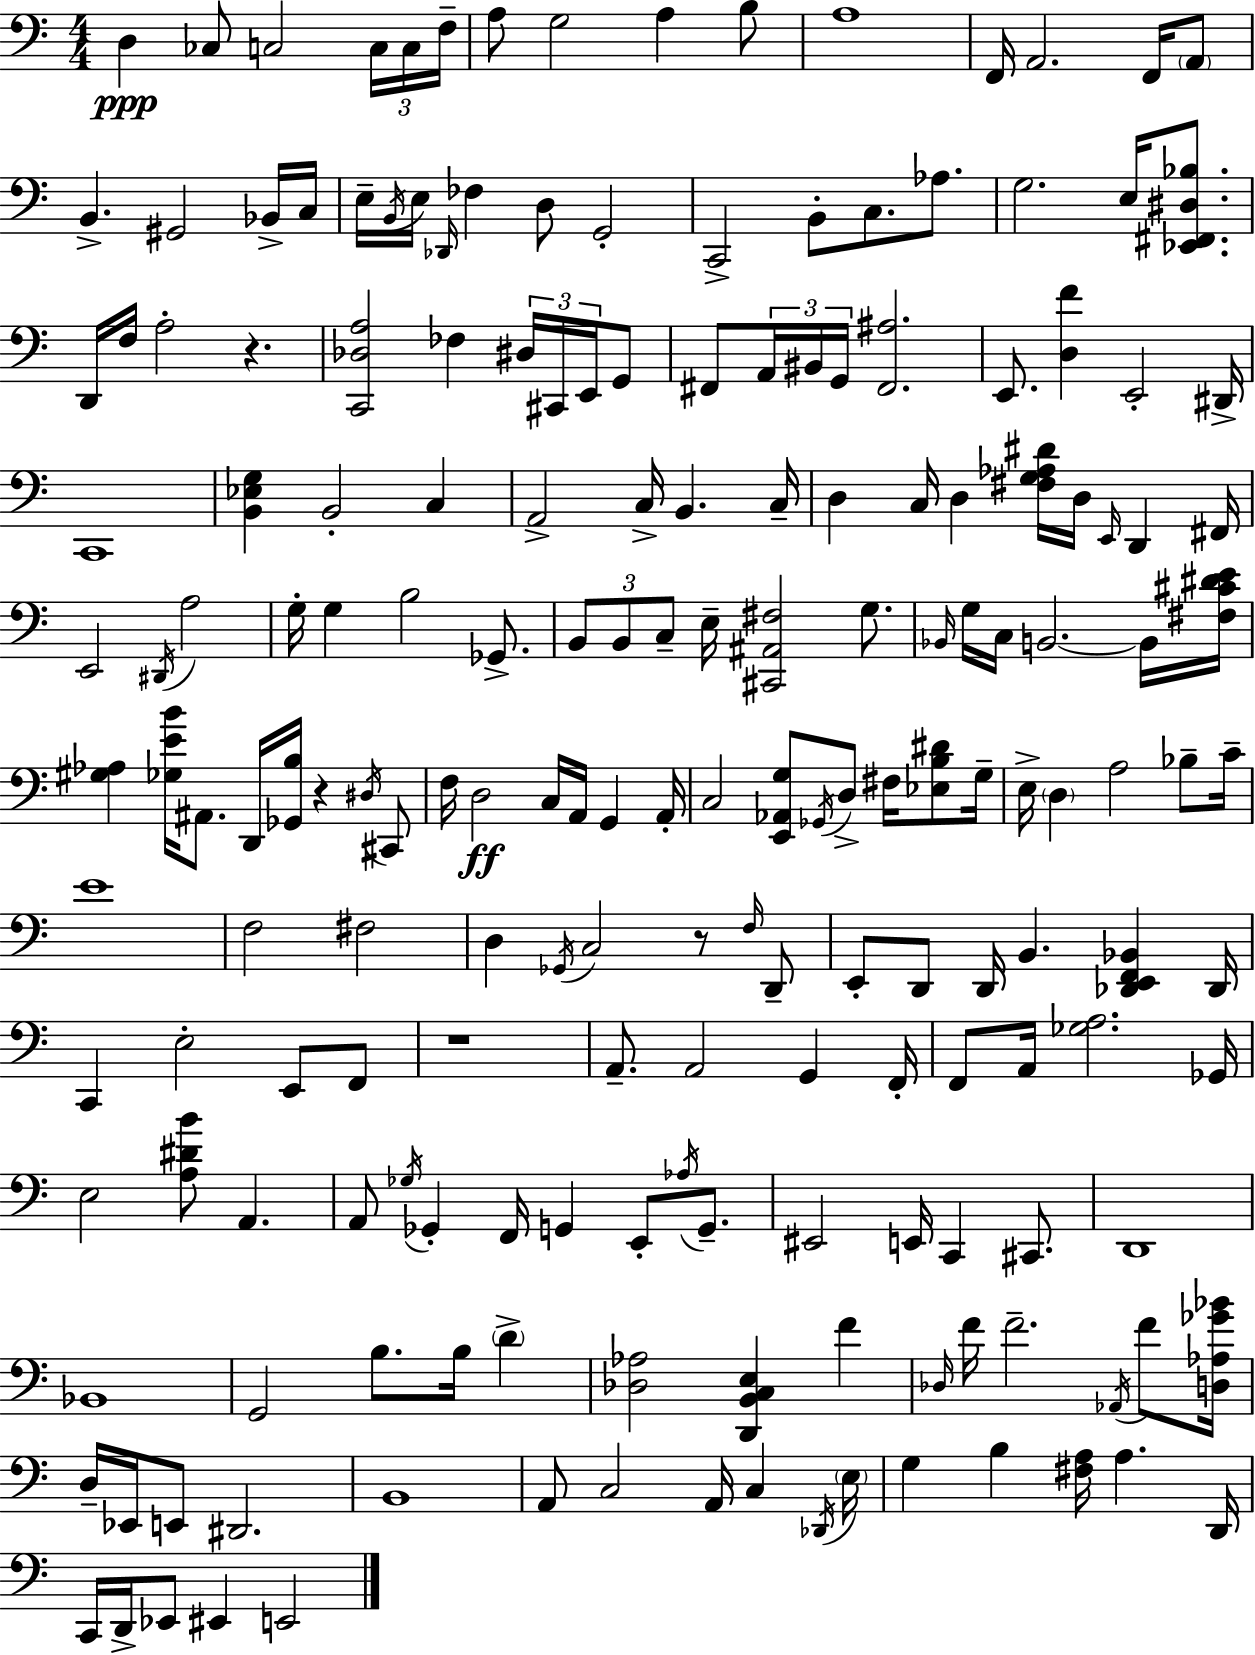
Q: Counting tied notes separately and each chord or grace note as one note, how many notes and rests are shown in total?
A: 192